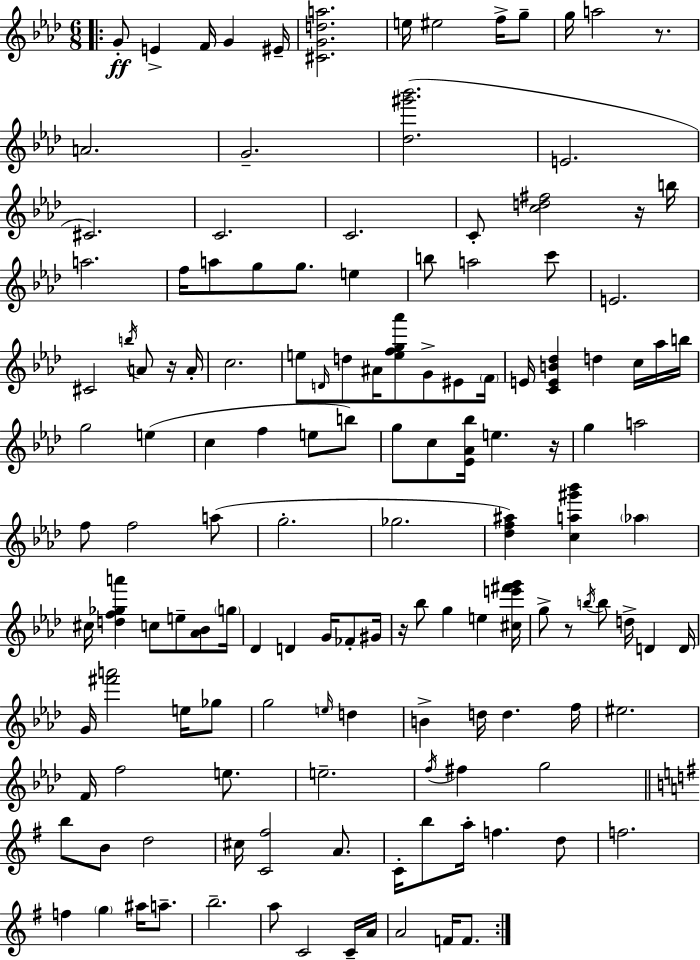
G4/e E4/q F4/s G4/q E#4/s [C#4,G4,D5,A5]/h. E5/s E#5/h F5/s G5/e G5/s A5/h R/e. A4/h. G4/h. [Db5,G#6,Bb6]/h. E4/h. C#4/h. C4/h. C4/h. C4/e [C5,D5,F#5]/h R/s B5/s A5/h. F5/s A5/e G5/e G5/e. E5/q B5/e A5/h C6/e E4/h. C#4/h {B5/s} A4/e R/s A4/s C5/h. E5/e {D4/s} D5/e A#4/s [E5,F5,G5,Ab6]/e G4/e E#4/e F4/s E4/s [C4,E4,B4,Db5]/q D5/q C5/s Ab5/s B5/s G5/h E5/q C5/q F5/q E5/e B5/e G5/e C5/e [Eb4,Ab4,Bb5]/s E5/q. R/s G5/q A5/h F5/e F5/h A5/e G5/h. Gb5/h. [Db5,F5,A#5]/q [C5,A5,G#6,Bb6]/q Ab5/q C#5/s [D5,F5,Gb5,A6]/q C5/e E5/e [Ab4,Bb4]/e G5/s Db4/q D4/q G4/s Fb4/e G#4/s R/s Bb5/e G5/q E5/q [C#5,E6,F#6,G6]/s G5/e R/e {B5/s} B5/e D5/s D4/q D4/s G4/s [F#6,A6]/h E5/s Gb5/e G5/h {E5/s} D5/q B4/q D5/s D5/q. F5/s E#5/h. F4/s F5/h E5/e. E5/h. {F5/s} F#5/q G5/h B5/e B4/e D5/h C#5/s [C4,F#5]/h A4/e. C4/s B5/e A5/s F5/q. D5/e F5/h. F5/q G5/q A#5/s A5/e. B5/h. A5/e C4/h C4/s A4/s A4/h F4/s F4/e.